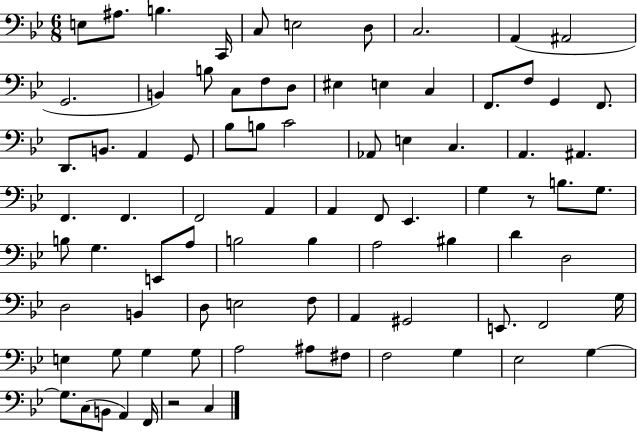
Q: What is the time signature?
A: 6/8